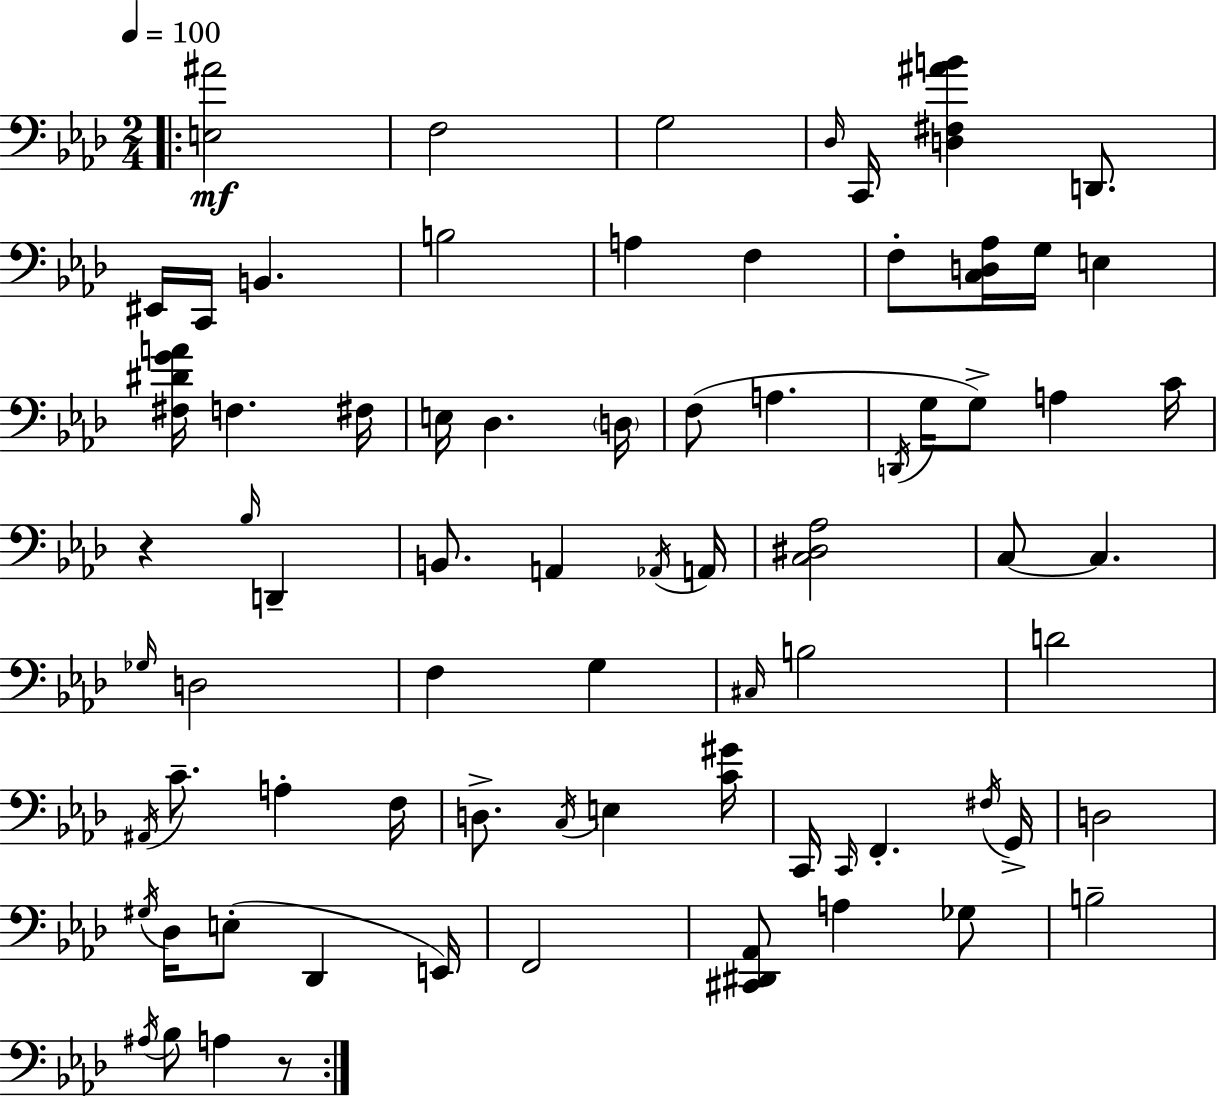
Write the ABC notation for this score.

X:1
T:
M:2/4
L:1/8
Q:1/4=100
K:Ab clef=bass
|: !mf![=E,^A]4 | F,4 | G,4 | {D,/2} C,,/2 [=D,^F,^A=B]2 =D,,3/2 |
^E,,/2 C,,/2 =B,,3 | =B,4 | =A,2 F,2 | .F, [C,=D,A,]/2 G,/2 =E,2 |
[^F,^DG=A]/2 =F,3 ^F,/2 | =E,/2 D,3 =D,/2 | (F, =A,3 | {/=D,,/2} G,/2 !accent!G,) =A,2 C/2 |
z2 {B,/2} !tenuto!=D,,2 | =B,,3/2 =A,,2 {/_A,,/2} =A,,/2 | [C,^D,A,]4 | C,- C,3 |
{_G,/2} =D,4 | F,2 G,2 | {^C,/2} =B,4 | =D4 |
{/^A,,/2} !tenuto!C3/2 .=A,2 F,/2 | !accent!=D,3/2 {/C,/2} =E,2 [C^G]/2 | C,,/2 {C,,/2} .F,,3 {/^F,/2} !accent!G,,/2 | =D,4 |
{/^G,/2} D,/2 (.=E, D,,2 =E,,/2) | F,,4 | [^C,,^D,,A,,] =A,2 _G, | !tenuto!=B,4 |
{/^A,/2} B, =A,2 z :|